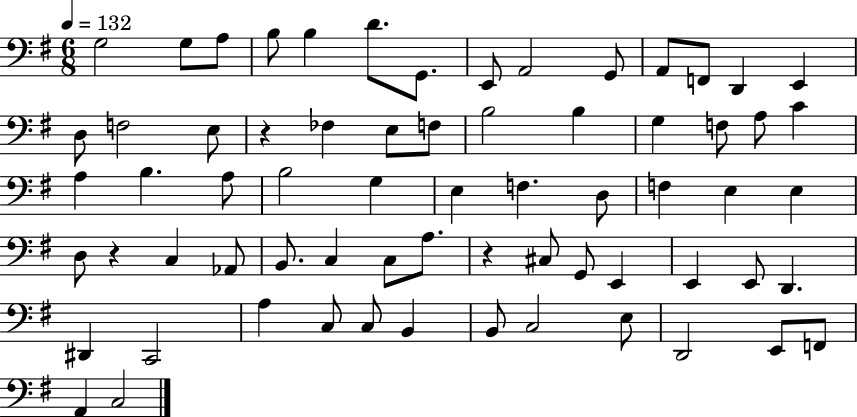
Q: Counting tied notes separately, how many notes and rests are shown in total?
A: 67